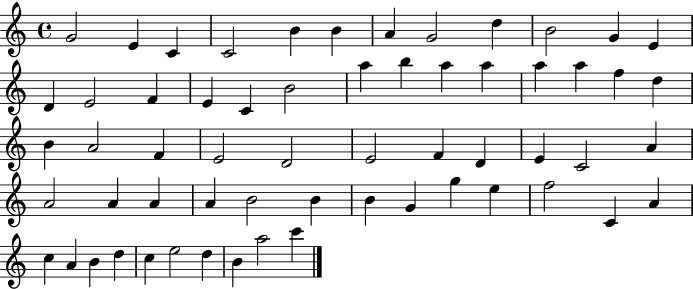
G4/h E4/q C4/q C4/h B4/q B4/q A4/q G4/h D5/q B4/h G4/q E4/q D4/q E4/h F4/q E4/q C4/q B4/h A5/q B5/q A5/q A5/q A5/q A5/q F5/q D5/q B4/q A4/h F4/q E4/h D4/h E4/h F4/q D4/q E4/q C4/h A4/q A4/h A4/q A4/q A4/q B4/h B4/q B4/q G4/q G5/q E5/q F5/h C4/q A4/q C5/q A4/q B4/q D5/q C5/q E5/h D5/q B4/q A5/h C6/q